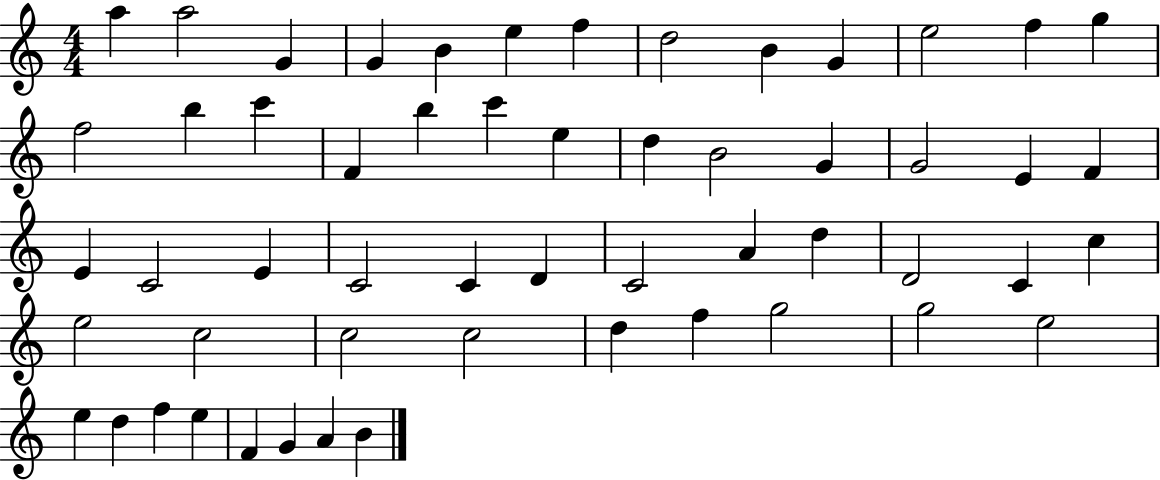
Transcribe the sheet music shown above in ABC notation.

X:1
T:
M:4/4
L:1/8
K:C
a2 a4 G2 | G2 B2 e2 f2 | d4 B2 G2 | e4 f2 g2 |
f4 b2 c'2 | F2 b2 c'2 e2 | d2 B4 G2 | G4 E2 F2 |
E2 C4 E2 | C4 C2 D2 | C4 A2 d2 | D4 C2 c2 |
e4 c4 | c4 c4 | d2 f2 g4 | g4 e4 |
e2 d2 f2 e2 | F2 G2 A2 B2 |]